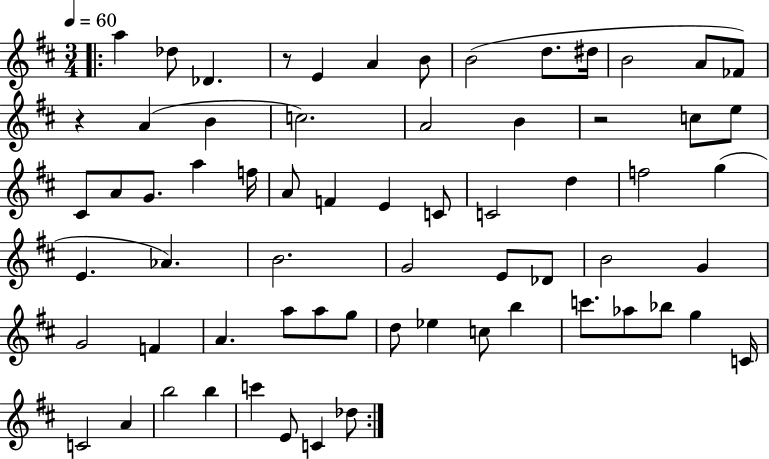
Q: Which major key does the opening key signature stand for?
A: D major